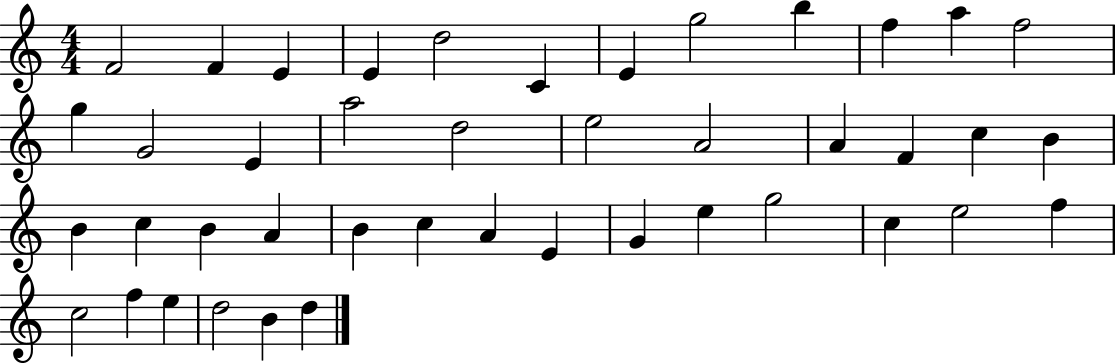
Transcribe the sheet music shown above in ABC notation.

X:1
T:
M:4/4
L:1/8
K:C
F4 F2 E2 | E2 d4 C2 | E2 g4 b2 | f2 a2 f4 |
g2 G4 E2 | a4 d4 | e4 A4 | A2 F2 c2 B2 |
B2 c2 B2 A2 | B2 c2 A2 E2 | G2 e2 g4 | c2 e4 f2 |
c4 f2 e2 | d4 B2 d2 |]